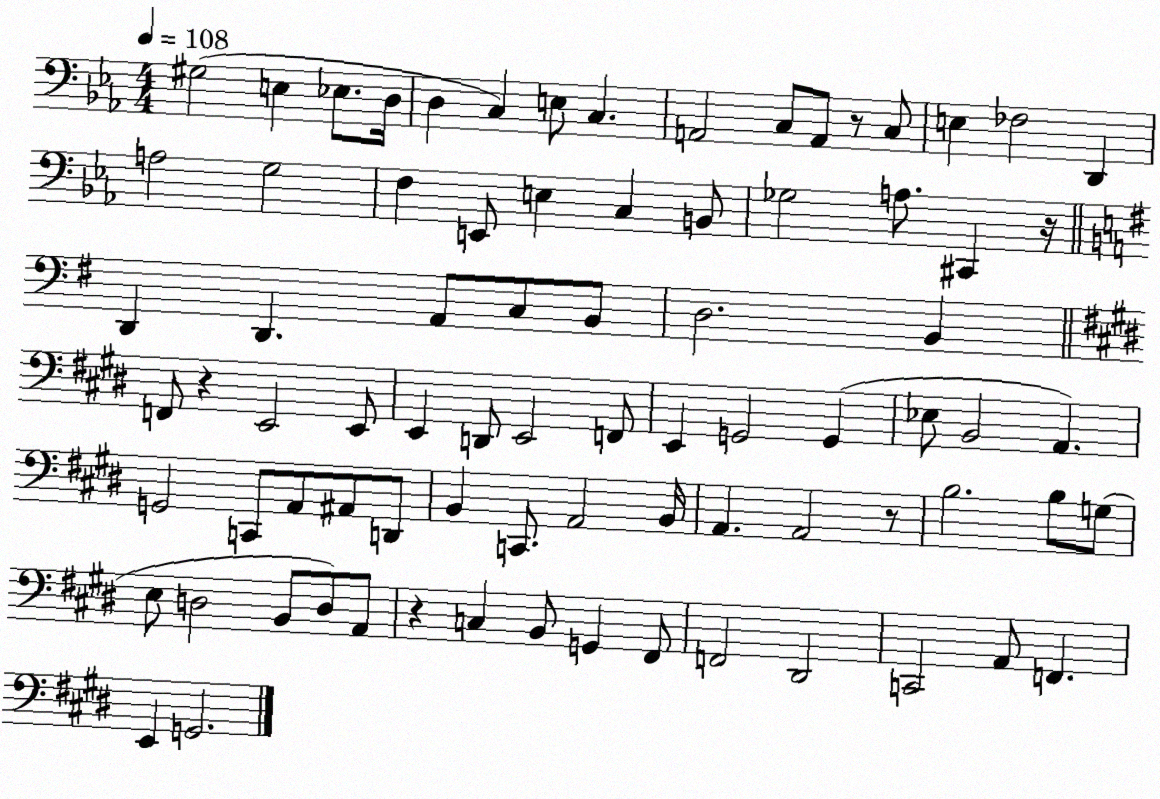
X:1
T:
M:4/4
L:1/8
Q:1/4=108
K:Eb clef=bass
(^G,4 =E,2 _E,3/2 D,/2 | D,2 C,2) =E, C,3 | =A,,4 C, =A,, z C, | =E,2 _F,4 D,,2 |
=A,4 G,4 | F,2 =E,, =E,2 C,2 =B,, | _G,4 =A,3/2 ^C,,2 z/2 ||
K:G clef=bass
D,,2 D,,3 A,, C, B,, | D,6 B,,2 ||
K:E clef=bass
=F,, z2 E,,4 E,, | E,,2 =D,, E,,4 =F,, | E,,2 =G,,4 (=G,,2 | _E, B,,4 A,,3) |
=G,,4 =C,, A,, ^A,, =D,, | B,,2 =C,,3/2 A,,4 B,,/2 | A,,3 A,,4 z | B,6 B, (=G, |
E, =D,4 B,, =D,) A,, | z2 =C,2 B,, =G,,2 F,, | =F,,4 D,,4 | =C,,4 A,, =F,,3 |
E,,2 =G,,6 |]